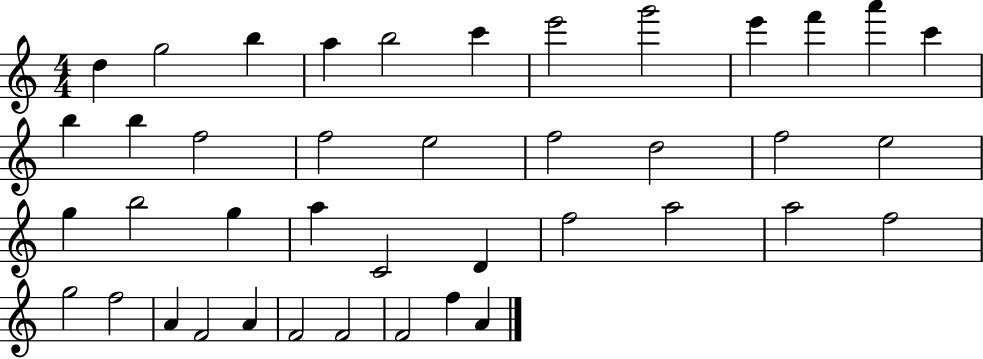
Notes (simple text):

D5/q G5/h B5/q A5/q B5/h C6/q E6/h G6/h E6/q F6/q A6/q C6/q B5/q B5/q F5/h F5/h E5/h F5/h D5/h F5/h E5/h G5/q B5/h G5/q A5/q C4/h D4/q F5/h A5/h A5/h F5/h G5/h F5/h A4/q F4/h A4/q F4/h F4/h F4/h F5/q A4/q